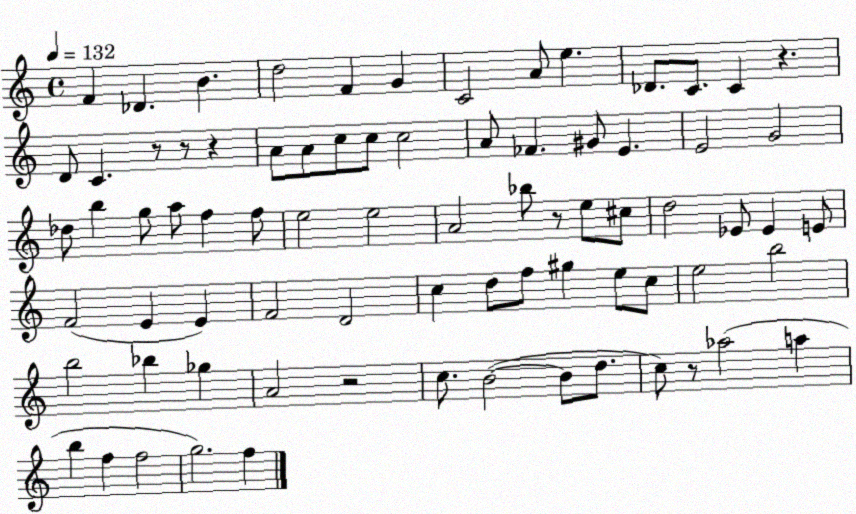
X:1
T:
M:C
L:1/8
Q:1/4=132
K:C
F2 _D3 B3 | d4 F2 G2 | C4 A e3 | _D3/2 C3/2 C2 z3 |
D C3 z z z2 | A A c c c4 | A _F3 ^G E3 | E4 G4 |
_d b2 g a f2 f | e4 e4 | A4 _b z e ^c | d4 _E _E2 =E |
(F4 E2 E2) | F4 D4 | c2 d f ^g2 e c | e4 b4 |
b4 _b2 _g2 | A4 z4 | c3/2 (B4- B d3/2 | c) z (_a4 =a2 |
b2 f2 f4 | g6) f2 |]